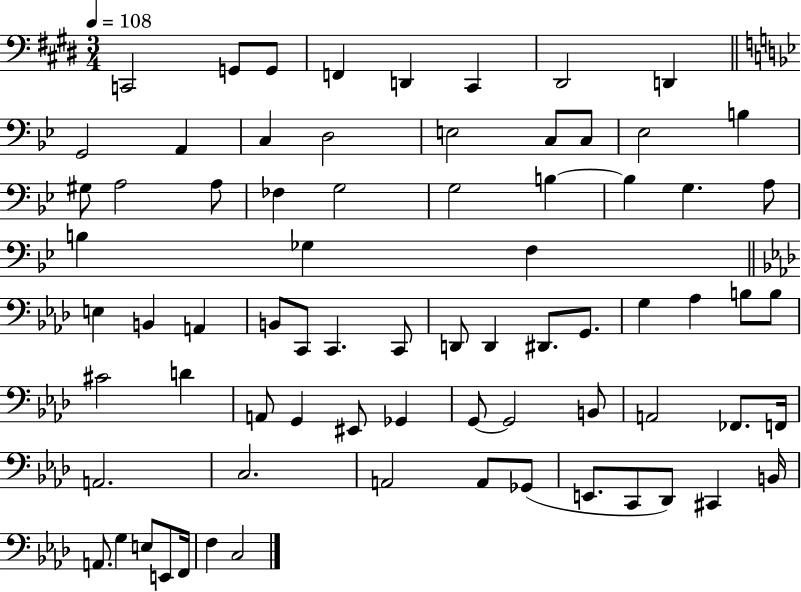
X:1
T:
M:3/4
L:1/8
Q:1/4=108
K:E clef=bass
=C,,4 =G,, =G,, | =F,,2 =D,,2 C,,2 | D,,4 =D,,2 ||
K:Bb clef=bass
G,,4 A,,2 | C,2 D,4 | =E,4 C, C, | E,4 =B,2 |
^G, A,4 A, | _F,2 G,4 | G,4 =B,2- | =B,2 G,3 A, |
=B,2 _G,2 F,2 ||
K:Fm clef=bass
=E,2 =B,,2 =A,,2 | =B,, C,, C,,3 C,, | =D,, =D,,2 ^D,,3/2 G,,3/2 | G,2 A,2 =B, =B, |
^C4 =D2 | =A,, G,,2 ^E,, _G,,2 | G,,- G,,4 =B,, | =A,,4 _F,,3/2 =F,,/2 |
=A,,6 | C,6 | =A,,4 =A,, (_G,, | =E,,3/2 C,, D,,) ^C,,2 =B,,/2 |
=A,,3/2 G,2 =E, =E,, F,,/2 | F,2 C,4 |]